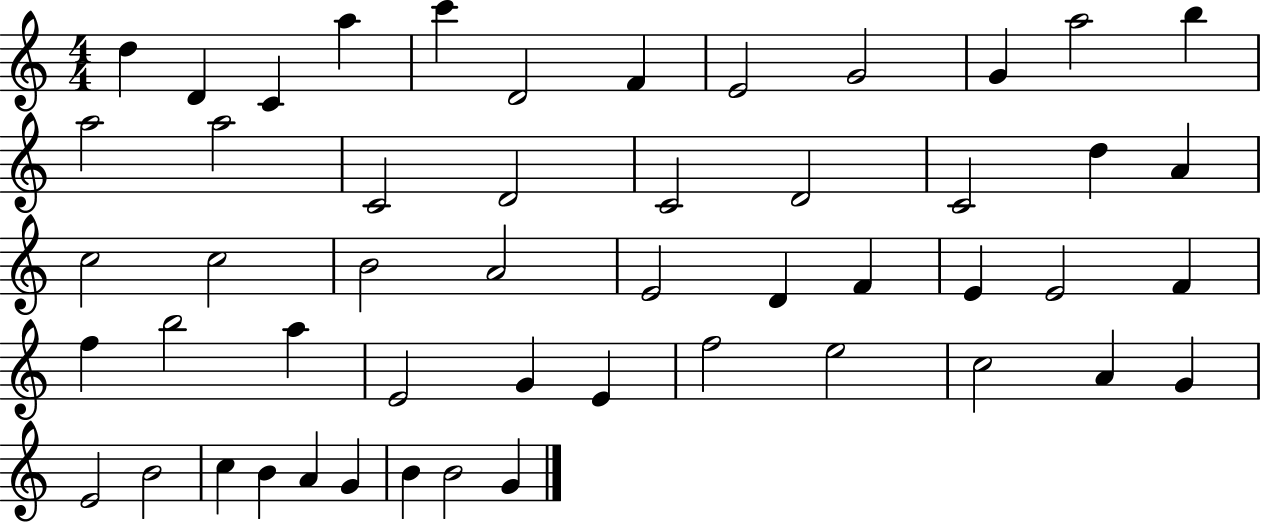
D5/q D4/q C4/q A5/q C6/q D4/h F4/q E4/h G4/h G4/q A5/h B5/q A5/h A5/h C4/h D4/h C4/h D4/h C4/h D5/q A4/q C5/h C5/h B4/h A4/h E4/h D4/q F4/q E4/q E4/h F4/q F5/q B5/h A5/q E4/h G4/q E4/q F5/h E5/h C5/h A4/q G4/q E4/h B4/h C5/q B4/q A4/q G4/q B4/q B4/h G4/q